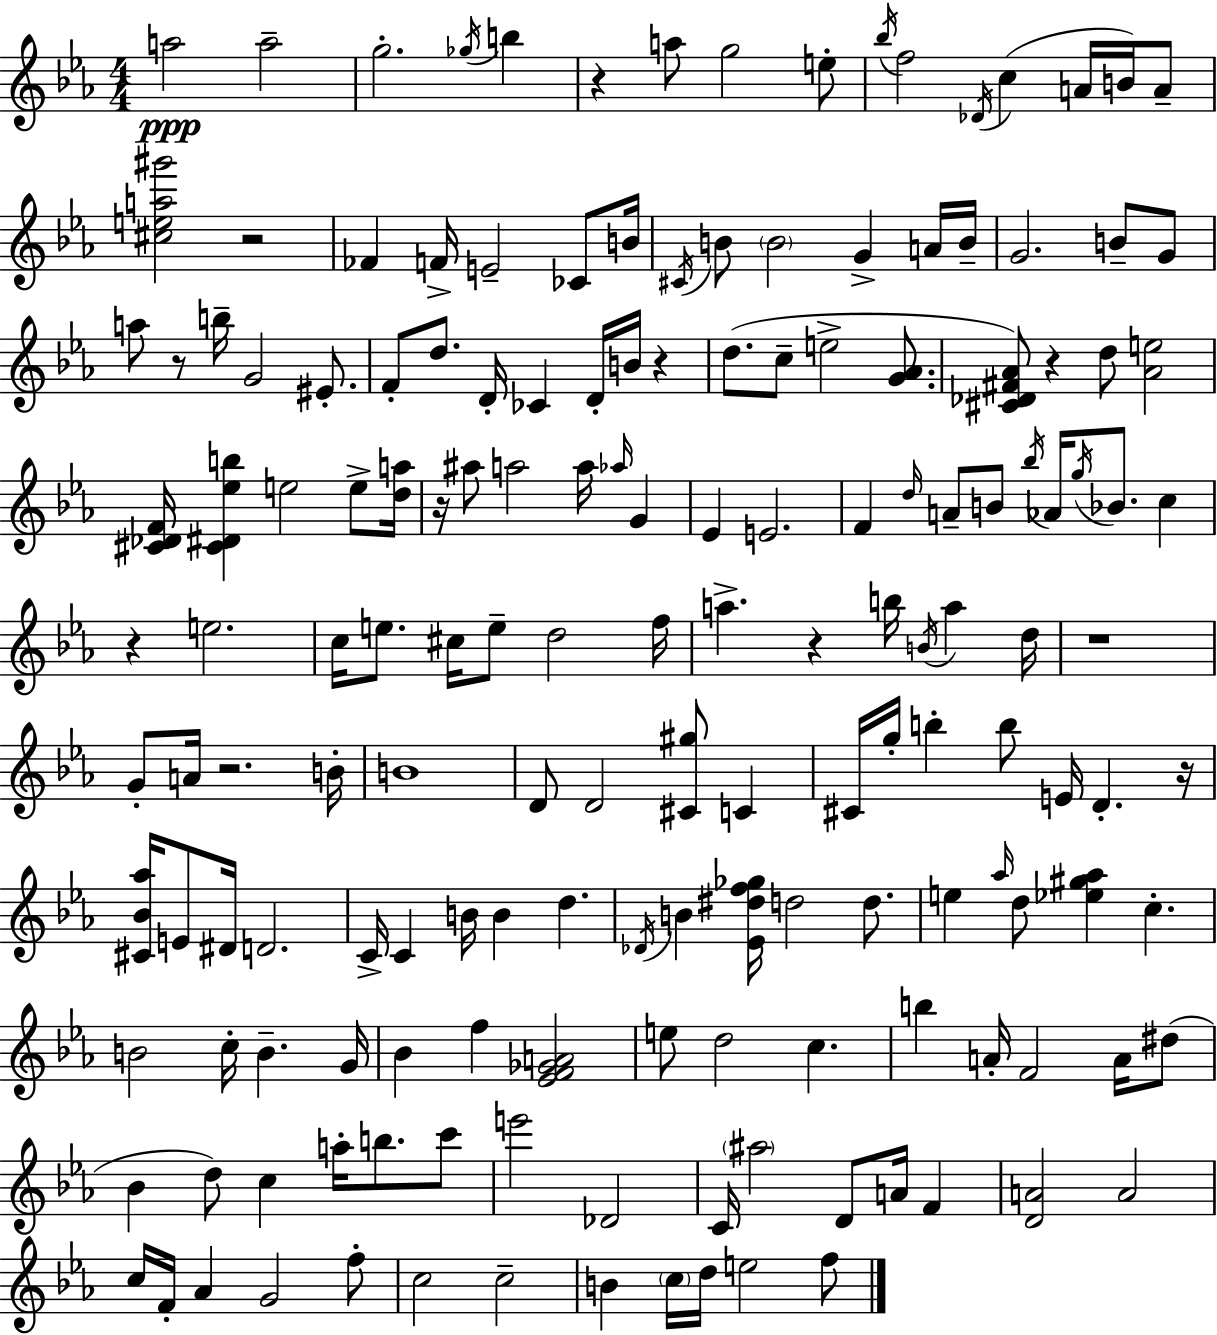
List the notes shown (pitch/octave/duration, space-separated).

A5/h A5/h G5/h. {Gb5/s} B5/q R/q A5/e G5/h E5/e {Bb5/s} F5/h {Db4/s} C5/q A4/s B4/s A4/e [C#5,E5,A5,G#6]/h R/h Fb4/q F4/s E4/h Cb4/e B4/s {C#4/s} B4/e B4/h G4/q A4/s B4/s G4/h. B4/e G4/e A5/e R/e B5/s G4/h E#4/e. F4/e D5/e. D4/s Cb4/q D4/s B4/s R/q D5/e. C5/e E5/h [G4,Ab4]/e. [C#4,Db4,F#4,Ab4]/e R/q D5/e [Ab4,E5]/h [C#4,Db4,F4]/s [C#4,D#4,Eb5,B5]/q E5/h E5/e [D5,A5]/s R/s A#5/e A5/h A5/s {Ab5/s} G4/q Eb4/q E4/h. F4/q {D5/s} A4/e B4/e {Bb5/s} Ab4/s {G5/s} Bb4/e. C5/q R/q E5/h. C5/s E5/e. C#5/s E5/e D5/h F5/s A5/q. R/q B5/s {B4/s} A5/q D5/s R/w G4/e A4/s R/h. B4/s B4/w D4/e D4/h [C#4,G#5]/e C4/q C#4/s G5/s B5/q B5/e E4/s D4/q. R/s [C#4,Bb4,Ab5]/s E4/e D#4/s D4/h. C4/s C4/q B4/s B4/q D5/q. {Db4/s} B4/q [Eb4,D#5,F5,Gb5]/s D5/h D5/e. E5/q {Ab5/s} D5/e [Eb5,G#5,Ab5]/q C5/q. B4/h C5/s B4/q. G4/s Bb4/q F5/q [Eb4,F4,Gb4,A4]/h E5/e D5/h C5/q. B5/q A4/s F4/h A4/s D#5/e Bb4/q D5/e C5/q A5/s B5/e. C6/e E6/h Db4/h C4/s A#5/h D4/e A4/s F4/q [D4,A4]/h A4/h C5/s F4/s Ab4/q G4/h F5/e C5/h C5/h B4/q C5/s D5/s E5/h F5/e